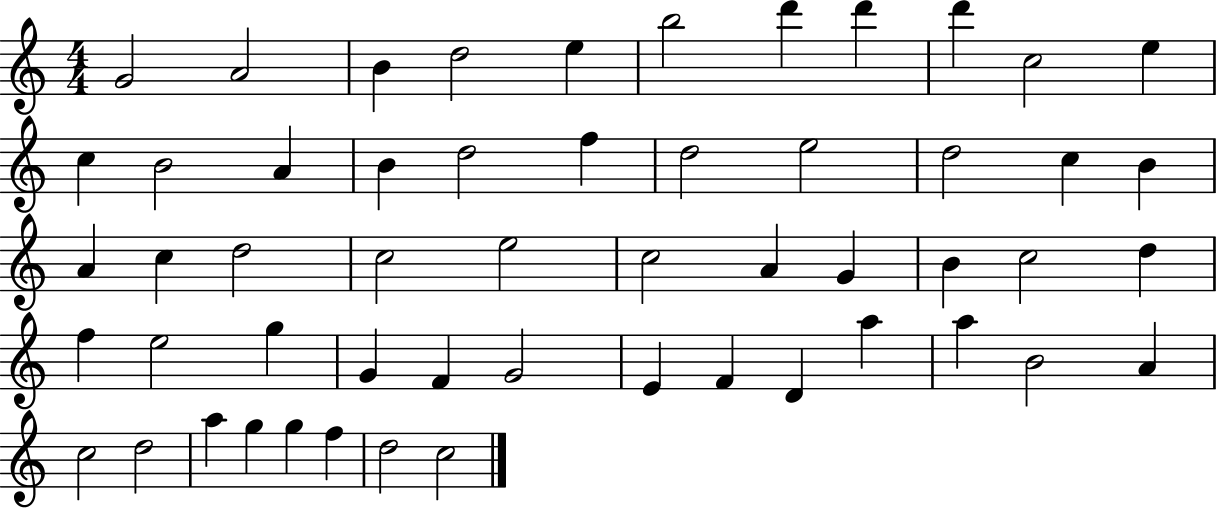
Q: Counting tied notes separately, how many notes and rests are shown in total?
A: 54